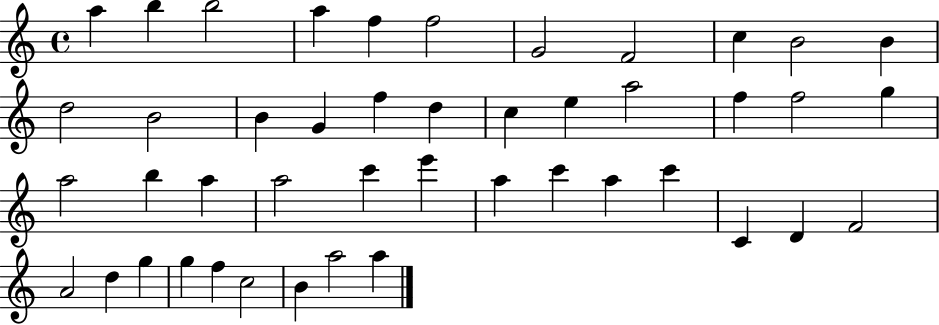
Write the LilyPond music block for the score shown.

{
  \clef treble
  \time 4/4
  \defaultTimeSignature
  \key c \major
  a''4 b''4 b''2 | a''4 f''4 f''2 | g'2 f'2 | c''4 b'2 b'4 | \break d''2 b'2 | b'4 g'4 f''4 d''4 | c''4 e''4 a''2 | f''4 f''2 g''4 | \break a''2 b''4 a''4 | a''2 c'''4 e'''4 | a''4 c'''4 a''4 c'''4 | c'4 d'4 f'2 | \break a'2 d''4 g''4 | g''4 f''4 c''2 | b'4 a''2 a''4 | \bar "|."
}